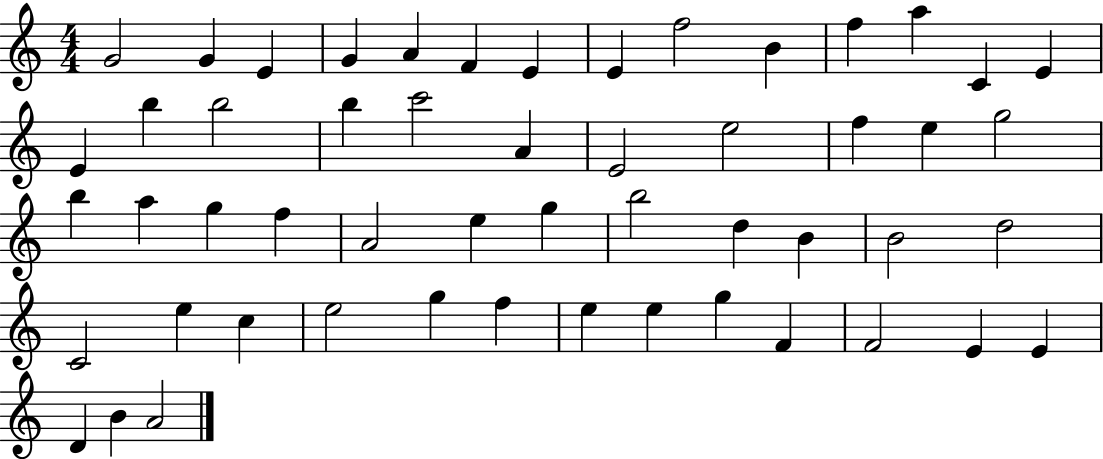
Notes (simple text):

G4/h G4/q E4/q G4/q A4/q F4/q E4/q E4/q F5/h B4/q F5/q A5/q C4/q E4/q E4/q B5/q B5/h B5/q C6/h A4/q E4/h E5/h F5/q E5/q G5/h B5/q A5/q G5/q F5/q A4/h E5/q G5/q B5/h D5/q B4/q B4/h D5/h C4/h E5/q C5/q E5/h G5/q F5/q E5/q E5/q G5/q F4/q F4/h E4/q E4/q D4/q B4/q A4/h